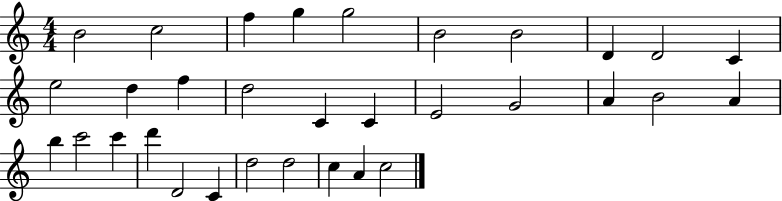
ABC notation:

X:1
T:
M:4/4
L:1/8
K:C
B4 c4 | f2 g2 g4 | B4 B4 | D2 D4 C2 |
e4 d2 f2 | d4 C2 C2 | E4 G4 | A2 B4 A2 |
b2 c'4 c'2 | d'2 D4 C2 | d4 d4 | c2 A2 c4 |]